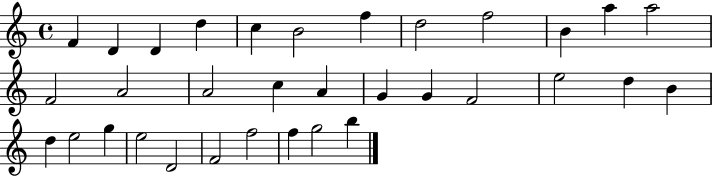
X:1
T:
M:C
L:1/8
K:C
F2 D2 D2 d2 | c2 B4 f2 | d4 f4 | B2 a2 a4 |
F4 A4 | A4 c2 A2 | G2 G2 F4 | e4 d2 B2 |
d2 e4 g2 | e4 D4 | F4 f4 | f2 g4 b2 |]